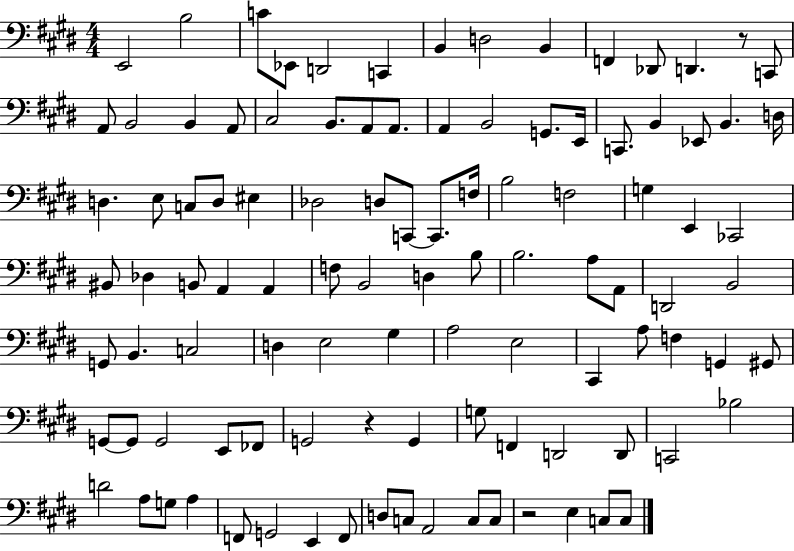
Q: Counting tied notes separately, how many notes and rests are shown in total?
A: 104